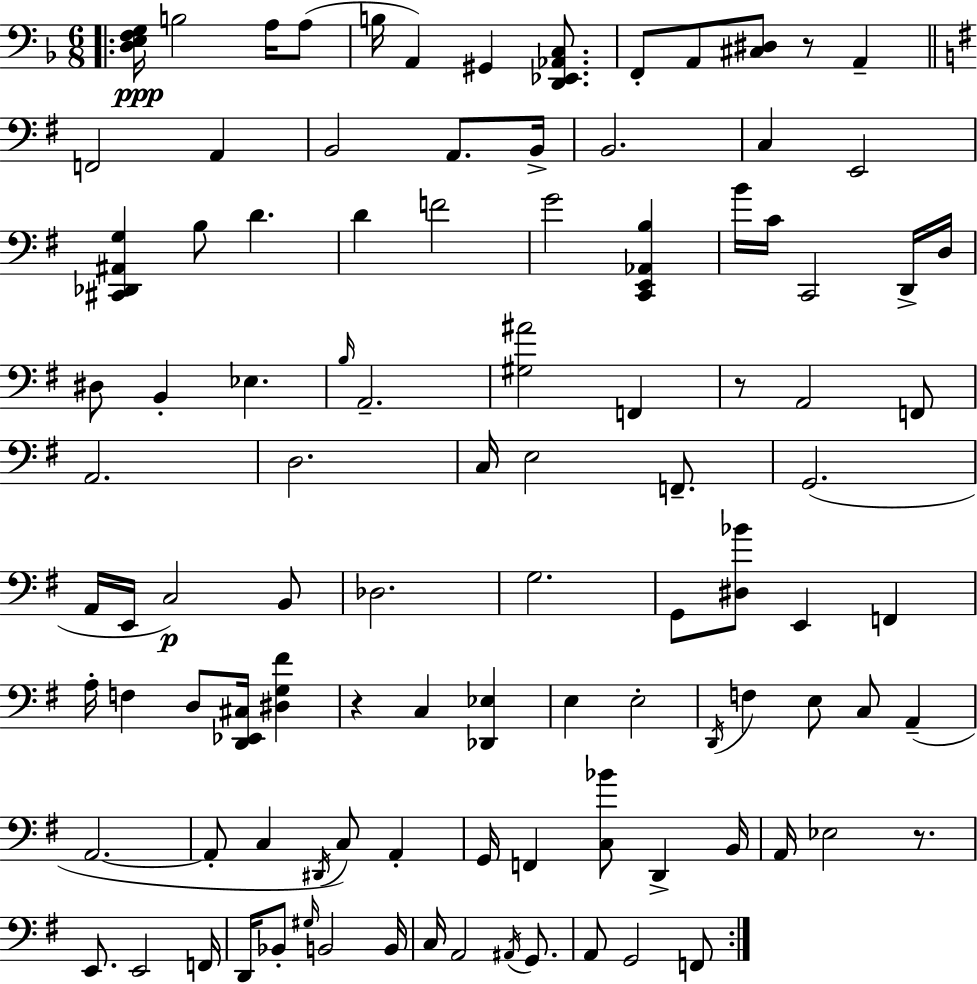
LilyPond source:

{
  \clef bass
  \numericTimeSignature
  \time 6/8
  \key f \major
  \repeat volta 2 { \bar ".|:" <d e f g>16\ppp b2 a16 a8( | b16 a,4) gis,4 <d, ees, aes, c>8. | f,8-. a,8 <cis dis>8 r8 a,4-- | \bar "||" \break \key g \major f,2 a,4 | b,2 a,8. b,16-> | b,2. | c4 e,2 | \break <cis, des, ais, g>4 b8 d'4. | d'4 f'2 | g'2 <c, e, aes, b>4 | b'16 c'16 c,2 d,16-> d16 | \break dis8 b,4-. ees4. | \grace { b16 } a,2.-- | <gis ais'>2 f,4 | r8 a,2 f,8 | \break a,2. | d2. | c16 e2 f,8.-- | g,2.( | \break a,16 e,16 c2\p) b,8 | des2. | g2. | g,8 <dis bes'>8 e,4 f,4 | \break a16-. f4 d8 <d, ees, cis>16 <dis g fis'>4 | r4 c4 <des, ees>4 | e4 e2-. | \acciaccatura { d,16 } f4 e8 c8 a,4--( | \break a,2.~ | a,8-. c4 \acciaccatura { dis,16 }) c8 a,4-. | g,16 f,4 <c bes'>8 d,4-> b,16 | a,16 ees2 r8. | \break e,8. e,2 f,16 | d,16 bes,8-. \grace { gis16 } b,2 b,16 | c16 a,2 \acciaccatura { ais,16 } g,8. | a,8 g,2 f,8 | \break }
}